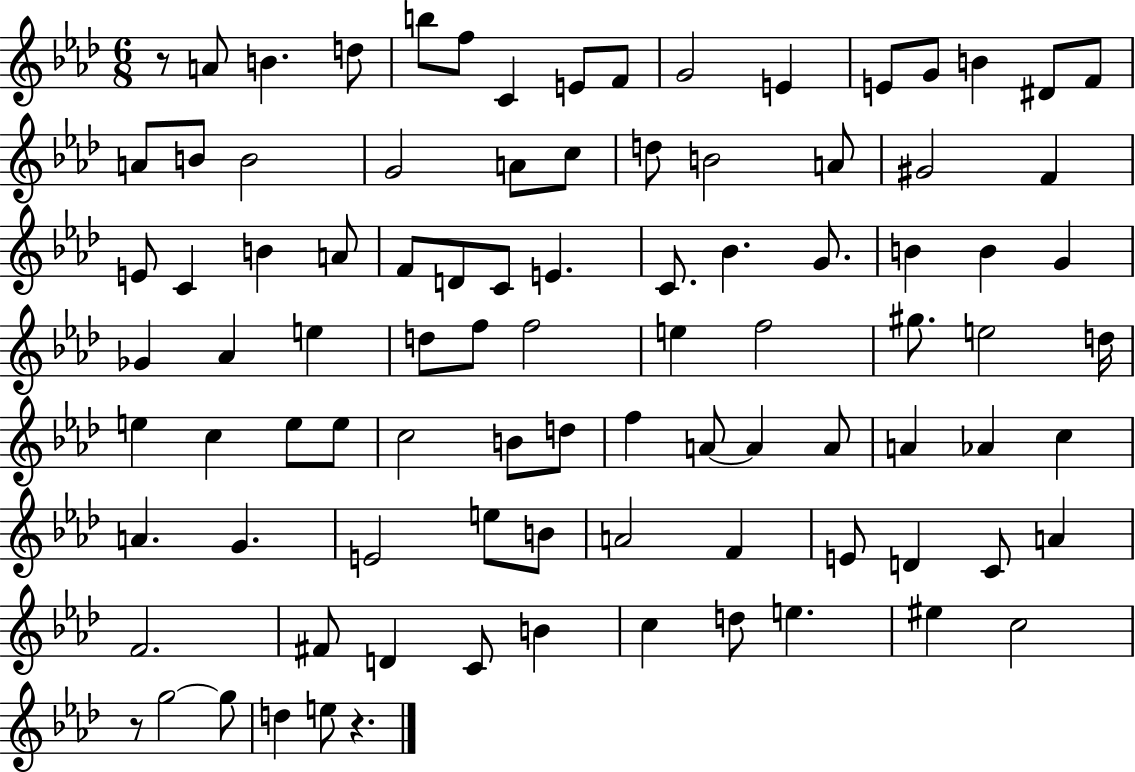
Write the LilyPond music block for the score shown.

{
  \clef treble
  \numericTimeSignature
  \time 6/8
  \key aes \major
  r8 a'8 b'4. d''8 | b''8 f''8 c'4 e'8 f'8 | g'2 e'4 | e'8 g'8 b'4 dis'8 f'8 | \break a'8 b'8 b'2 | g'2 a'8 c''8 | d''8 b'2 a'8 | gis'2 f'4 | \break e'8 c'4 b'4 a'8 | f'8 d'8 c'8 e'4. | c'8. bes'4. g'8. | b'4 b'4 g'4 | \break ges'4 aes'4 e''4 | d''8 f''8 f''2 | e''4 f''2 | gis''8. e''2 d''16 | \break e''4 c''4 e''8 e''8 | c''2 b'8 d''8 | f''4 a'8~ a'4 a'8 | a'4 aes'4 c''4 | \break a'4. g'4. | e'2 e''8 b'8 | a'2 f'4 | e'8 d'4 c'8 a'4 | \break f'2. | fis'8 d'4 c'8 b'4 | c''4 d''8 e''4. | eis''4 c''2 | \break r8 g''2~ g''8 | d''4 e''8 r4. | \bar "|."
}